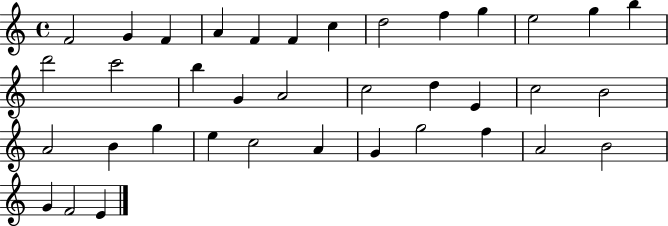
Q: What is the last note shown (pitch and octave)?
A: E4